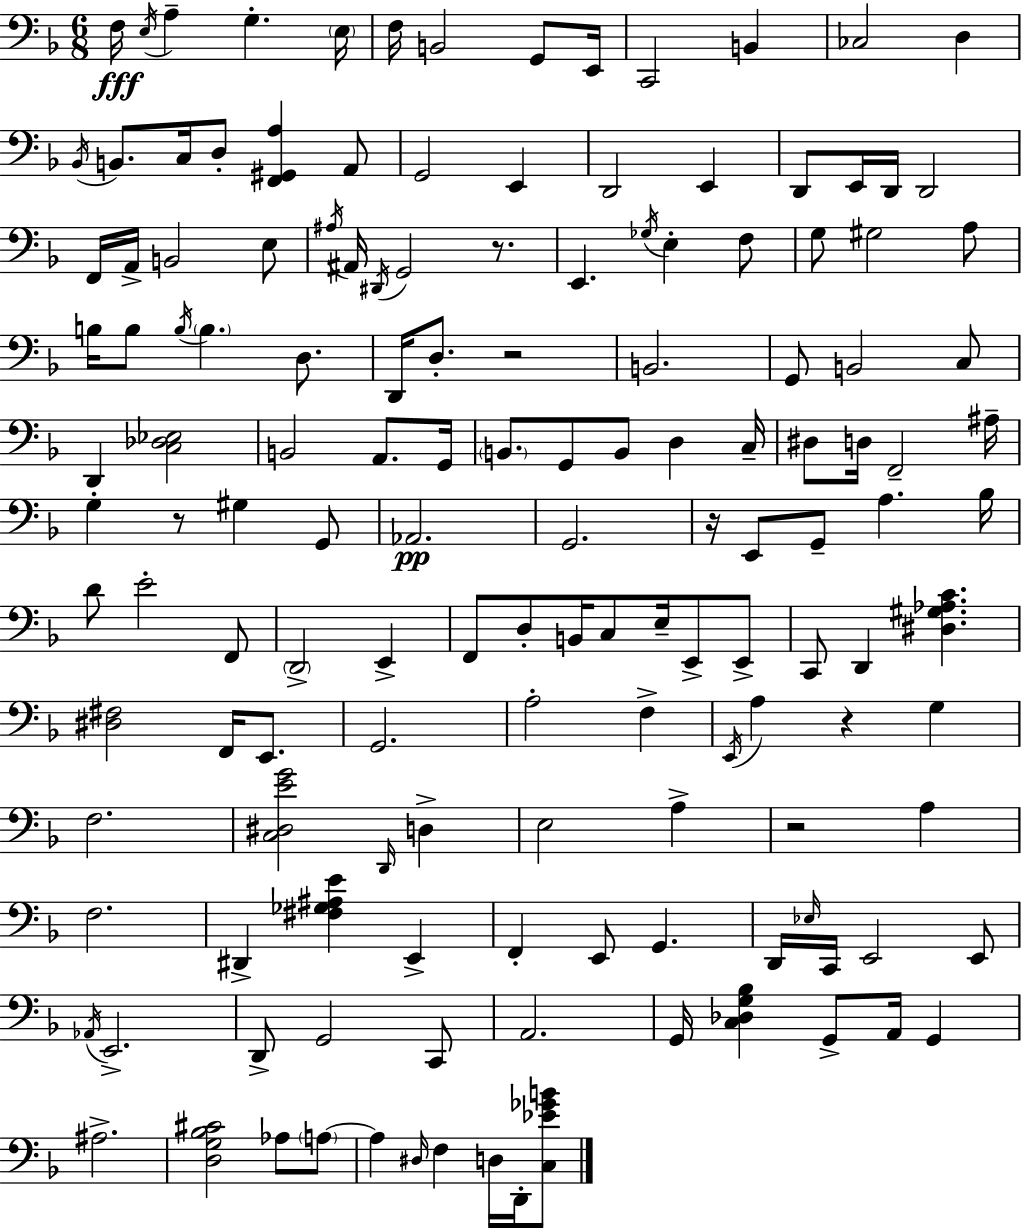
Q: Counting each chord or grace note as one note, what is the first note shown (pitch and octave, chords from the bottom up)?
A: F3